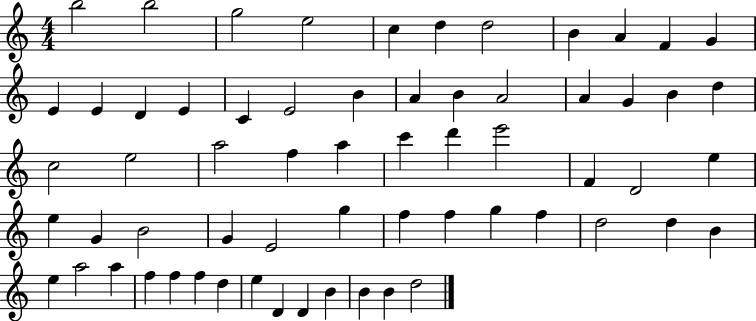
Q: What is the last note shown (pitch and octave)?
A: D5